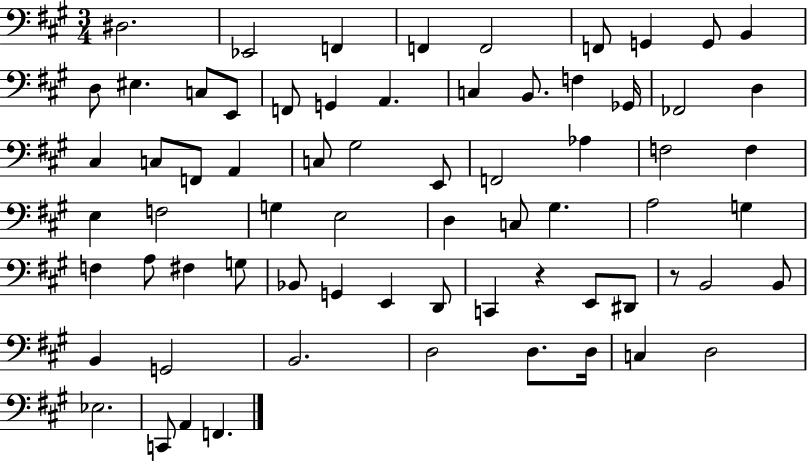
{
  \clef bass
  \numericTimeSignature
  \time 3/4
  \key a \major
  dis2. | ees,2 f,4 | f,4 f,2 | f,8 g,4 g,8 b,4 | \break d8 eis4. c8 e,8 | f,8 g,4 a,4. | c4 b,8. f4 ges,16 | fes,2 d4 | \break cis4 c8 f,8 a,4 | c8 gis2 e,8 | f,2 aes4 | f2 f4 | \break e4 f2 | g4 e2 | d4 c8 gis4. | a2 g4 | \break f4 a8 fis4 g8 | bes,8 g,4 e,4 d,8 | c,4 r4 e,8 dis,8 | r8 b,2 b,8 | \break b,4 g,2 | b,2. | d2 d8. d16 | c4 d2 | \break ees2. | c,8 a,4 f,4. | \bar "|."
}